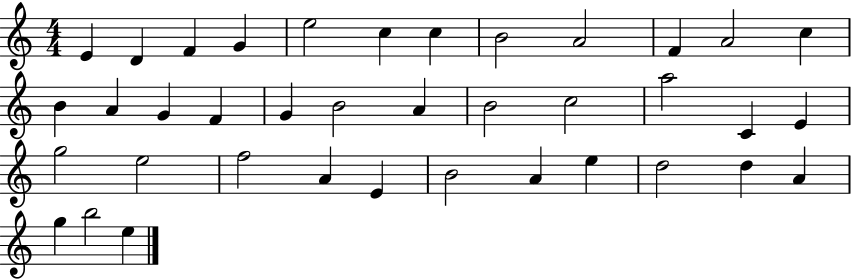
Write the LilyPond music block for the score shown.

{
  \clef treble
  \numericTimeSignature
  \time 4/4
  \key c \major
  e'4 d'4 f'4 g'4 | e''2 c''4 c''4 | b'2 a'2 | f'4 a'2 c''4 | \break b'4 a'4 g'4 f'4 | g'4 b'2 a'4 | b'2 c''2 | a''2 c'4 e'4 | \break g''2 e''2 | f''2 a'4 e'4 | b'2 a'4 e''4 | d''2 d''4 a'4 | \break g''4 b''2 e''4 | \bar "|."
}